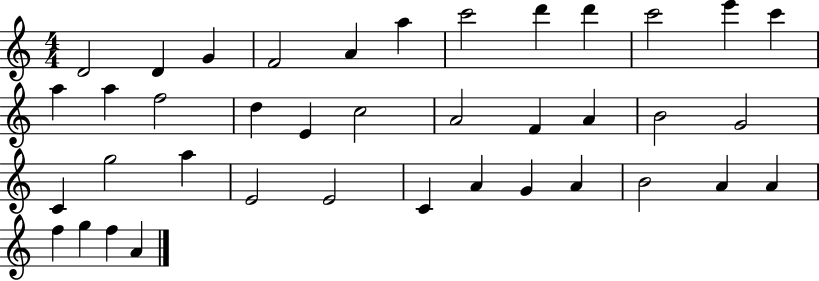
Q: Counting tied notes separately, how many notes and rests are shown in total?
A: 39